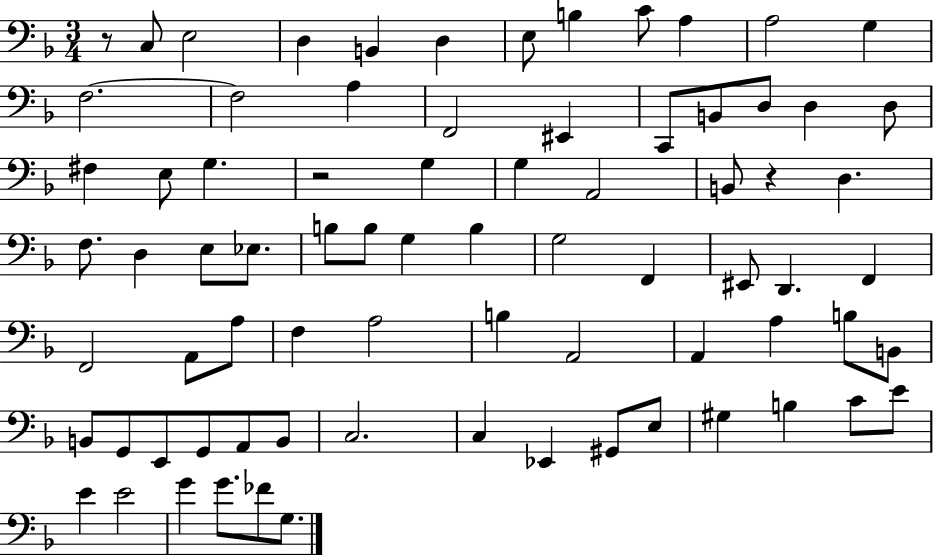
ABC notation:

X:1
T:
M:3/4
L:1/8
K:F clef=bass
z C, E,4 | D,2 =B,,2 D,2 | E, =B,2 C A,2 | A,4 G,2 |
F,6- | F,4 A,2 | F,,4 ^E,,2 | C,, =B,, D, D,2 D, |
^F,2 E, G,3 | z4 G,2 | G,2 A,,4 | =B,, z2 D,3 |
F,3/2 D,2 E, _E,3/2 | =B, =B, G,2 =B,2 | G,4 F,,2 | ^E,, D,,3 F,,2 |
F,,4 A,, A, | F,2 A,4 | =B,2 A,,4 | A,,2 A,2 =B, =B,, |
=B,, G,, E,, G,, A,, =B,, | C,6 | C,2 _E,,2 ^G,, =E, | ^G,2 =B,2 C E |
E2 E4 | G2 G3/2 _F G,3/2 |]